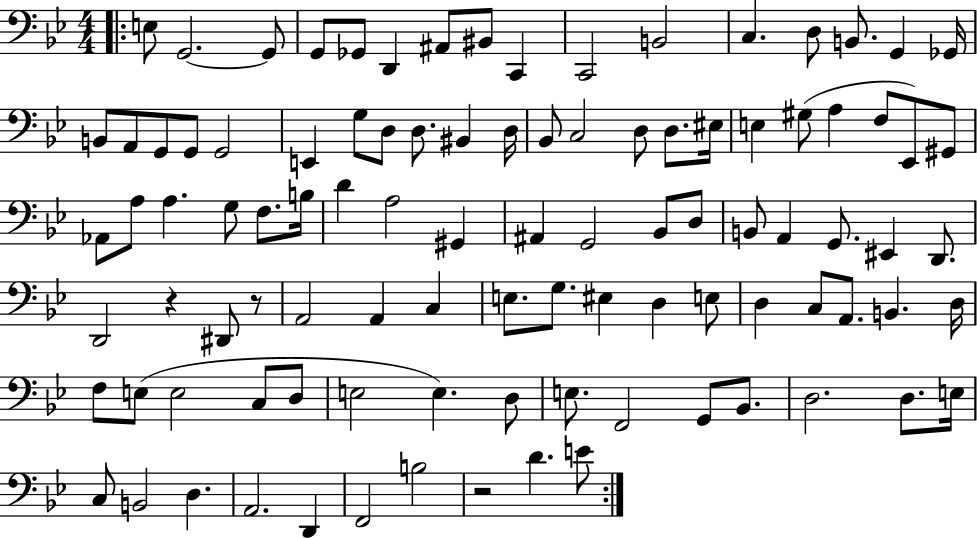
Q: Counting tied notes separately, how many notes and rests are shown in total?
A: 98